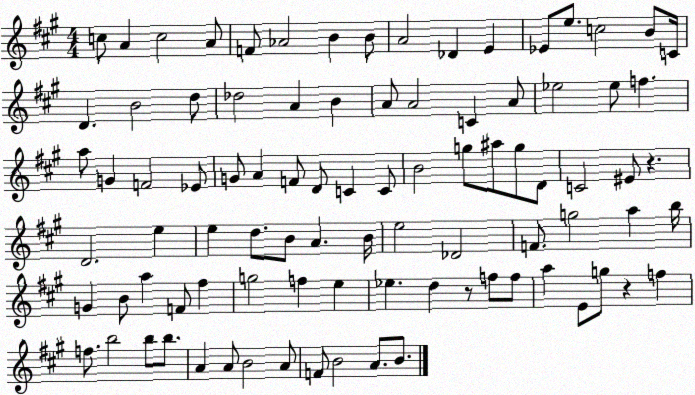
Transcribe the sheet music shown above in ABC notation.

X:1
T:
M:4/4
L:1/8
K:A
=c A2 =c4 A | =F _A4 B2 B | A4 _D2 E2 | _E =e3/2 =c4 B =C/2 |
D3 B4 d | _d4 A2 B2 | A A4 =C2 A | _e4 _e =f3 |
a =G2 =F4 _E | =G A2 =F D =C2 =C | B4 =g ^a =g D | =C4 ^E z3 |
D6 e2 | e2 d3/2 B A3 B/2 | e4 _D4 | =F3/2 =g4 a2 b/2 |
=G2 B a2 =F ^f2 | =g4 =f2 e2 | _e3 d2 z =f =f | a2 E =g z2 =f2 |
=f3/2 b4 b b3/2 | A2 A B4 A | =F B4 A3/2 B3/2 |]